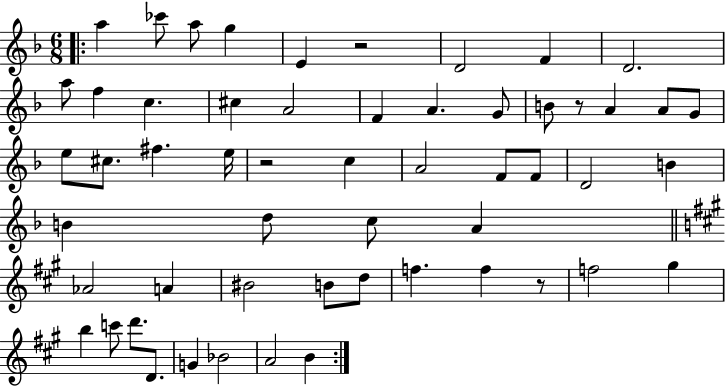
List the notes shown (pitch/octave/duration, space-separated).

A5/q Cb6/e A5/e G5/q E4/q R/h D4/h F4/q D4/h. A5/e F5/q C5/q. C#5/q A4/h F4/q A4/q. G4/e B4/e R/e A4/q A4/e G4/e E5/e C#5/e. F#5/q. E5/s R/h C5/q A4/h F4/e F4/e D4/h B4/q B4/q D5/e C5/e A4/q Ab4/h A4/q B#4/h B4/e D5/e F5/q. F5/q R/e F5/h G#5/q B5/q C6/e D6/e. D4/e. G4/q Bb4/h A4/h B4/q